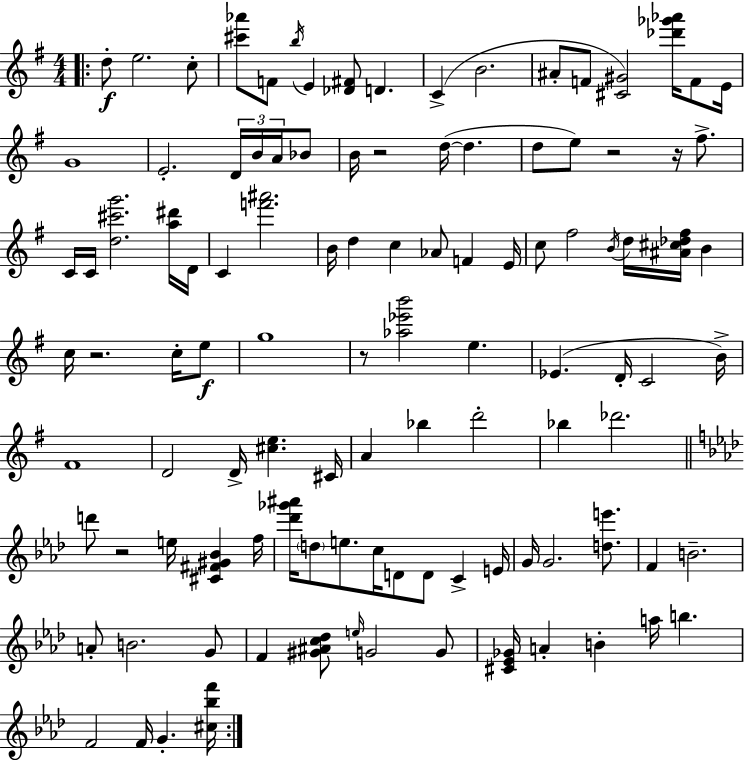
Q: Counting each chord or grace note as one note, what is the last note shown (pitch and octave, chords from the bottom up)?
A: [C#5,Bb5,F6]